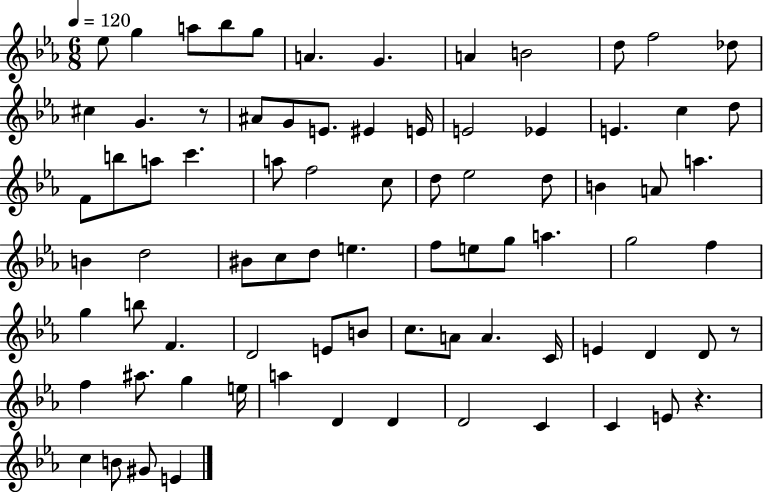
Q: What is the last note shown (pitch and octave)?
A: E4